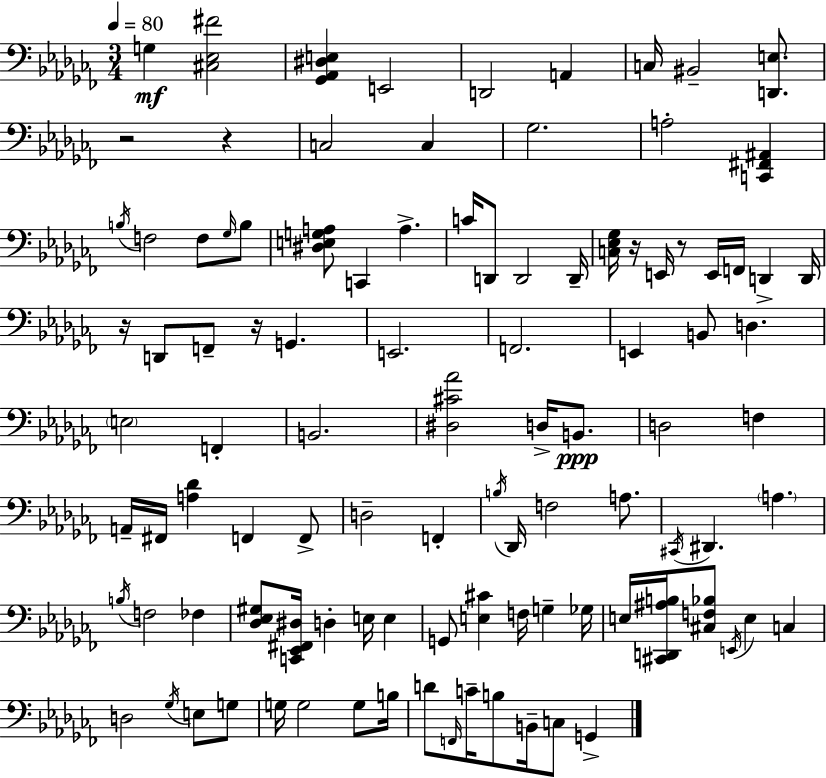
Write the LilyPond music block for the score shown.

{
  \clef bass
  \numericTimeSignature
  \time 3/4
  \key aes \minor
  \tempo 4 = 80
  g4\mf <cis ees fis'>2 | <ges, aes, dis e>4 e,2 | d,2 a,4 | c16 bis,2-- <d, e>8. | \break r2 r4 | c2 c4 | ges2. | a2-. <c, fis, ais,>4 | \break \acciaccatura { b16 } f2 f8 \grace { ges16 } b8 | <dis e g a>8 c,4 a4.-> | c'16 d,8 d,2 d,16-- | <c ees ges>16 r16 e,16 r8 e,16 f,16 d,4-> d,16 | \break r16 d,8 f,8-- r16 g,4. | e,2. | f,2. | e,4 b,8 d4. | \break \parenthesize e2 f,4-. | b,2. | <dis cis' aes'>2 d16-> b,8.\ppp | d2 f4 | \break a,16-- fis,16 <a des'>4 f,4 f,8-> | d2-- f,4-. | \acciaccatura { b16 } des,16 f2 a8. | \acciaccatura { cis,16 } dis,4. \parenthesize a4. | \break \acciaccatura { b16 } f2 fes4 | <des ees gis>8 <c, ees, fis, dis>16 d4-. e16 e4 | g,8 <e cis'>4 f16 g4-- ges16 | e16 <cis, d, ais b>16 <cis f bes>8 \acciaccatura { e,16 } e4 c4 | \break d2 \acciaccatura { ges16 } e8 g8 | g16 g2 g8 b16 | d'8 \grace { f,16 } c'16-- b8 b,16-- c8 g,4-> | \bar "|."
}